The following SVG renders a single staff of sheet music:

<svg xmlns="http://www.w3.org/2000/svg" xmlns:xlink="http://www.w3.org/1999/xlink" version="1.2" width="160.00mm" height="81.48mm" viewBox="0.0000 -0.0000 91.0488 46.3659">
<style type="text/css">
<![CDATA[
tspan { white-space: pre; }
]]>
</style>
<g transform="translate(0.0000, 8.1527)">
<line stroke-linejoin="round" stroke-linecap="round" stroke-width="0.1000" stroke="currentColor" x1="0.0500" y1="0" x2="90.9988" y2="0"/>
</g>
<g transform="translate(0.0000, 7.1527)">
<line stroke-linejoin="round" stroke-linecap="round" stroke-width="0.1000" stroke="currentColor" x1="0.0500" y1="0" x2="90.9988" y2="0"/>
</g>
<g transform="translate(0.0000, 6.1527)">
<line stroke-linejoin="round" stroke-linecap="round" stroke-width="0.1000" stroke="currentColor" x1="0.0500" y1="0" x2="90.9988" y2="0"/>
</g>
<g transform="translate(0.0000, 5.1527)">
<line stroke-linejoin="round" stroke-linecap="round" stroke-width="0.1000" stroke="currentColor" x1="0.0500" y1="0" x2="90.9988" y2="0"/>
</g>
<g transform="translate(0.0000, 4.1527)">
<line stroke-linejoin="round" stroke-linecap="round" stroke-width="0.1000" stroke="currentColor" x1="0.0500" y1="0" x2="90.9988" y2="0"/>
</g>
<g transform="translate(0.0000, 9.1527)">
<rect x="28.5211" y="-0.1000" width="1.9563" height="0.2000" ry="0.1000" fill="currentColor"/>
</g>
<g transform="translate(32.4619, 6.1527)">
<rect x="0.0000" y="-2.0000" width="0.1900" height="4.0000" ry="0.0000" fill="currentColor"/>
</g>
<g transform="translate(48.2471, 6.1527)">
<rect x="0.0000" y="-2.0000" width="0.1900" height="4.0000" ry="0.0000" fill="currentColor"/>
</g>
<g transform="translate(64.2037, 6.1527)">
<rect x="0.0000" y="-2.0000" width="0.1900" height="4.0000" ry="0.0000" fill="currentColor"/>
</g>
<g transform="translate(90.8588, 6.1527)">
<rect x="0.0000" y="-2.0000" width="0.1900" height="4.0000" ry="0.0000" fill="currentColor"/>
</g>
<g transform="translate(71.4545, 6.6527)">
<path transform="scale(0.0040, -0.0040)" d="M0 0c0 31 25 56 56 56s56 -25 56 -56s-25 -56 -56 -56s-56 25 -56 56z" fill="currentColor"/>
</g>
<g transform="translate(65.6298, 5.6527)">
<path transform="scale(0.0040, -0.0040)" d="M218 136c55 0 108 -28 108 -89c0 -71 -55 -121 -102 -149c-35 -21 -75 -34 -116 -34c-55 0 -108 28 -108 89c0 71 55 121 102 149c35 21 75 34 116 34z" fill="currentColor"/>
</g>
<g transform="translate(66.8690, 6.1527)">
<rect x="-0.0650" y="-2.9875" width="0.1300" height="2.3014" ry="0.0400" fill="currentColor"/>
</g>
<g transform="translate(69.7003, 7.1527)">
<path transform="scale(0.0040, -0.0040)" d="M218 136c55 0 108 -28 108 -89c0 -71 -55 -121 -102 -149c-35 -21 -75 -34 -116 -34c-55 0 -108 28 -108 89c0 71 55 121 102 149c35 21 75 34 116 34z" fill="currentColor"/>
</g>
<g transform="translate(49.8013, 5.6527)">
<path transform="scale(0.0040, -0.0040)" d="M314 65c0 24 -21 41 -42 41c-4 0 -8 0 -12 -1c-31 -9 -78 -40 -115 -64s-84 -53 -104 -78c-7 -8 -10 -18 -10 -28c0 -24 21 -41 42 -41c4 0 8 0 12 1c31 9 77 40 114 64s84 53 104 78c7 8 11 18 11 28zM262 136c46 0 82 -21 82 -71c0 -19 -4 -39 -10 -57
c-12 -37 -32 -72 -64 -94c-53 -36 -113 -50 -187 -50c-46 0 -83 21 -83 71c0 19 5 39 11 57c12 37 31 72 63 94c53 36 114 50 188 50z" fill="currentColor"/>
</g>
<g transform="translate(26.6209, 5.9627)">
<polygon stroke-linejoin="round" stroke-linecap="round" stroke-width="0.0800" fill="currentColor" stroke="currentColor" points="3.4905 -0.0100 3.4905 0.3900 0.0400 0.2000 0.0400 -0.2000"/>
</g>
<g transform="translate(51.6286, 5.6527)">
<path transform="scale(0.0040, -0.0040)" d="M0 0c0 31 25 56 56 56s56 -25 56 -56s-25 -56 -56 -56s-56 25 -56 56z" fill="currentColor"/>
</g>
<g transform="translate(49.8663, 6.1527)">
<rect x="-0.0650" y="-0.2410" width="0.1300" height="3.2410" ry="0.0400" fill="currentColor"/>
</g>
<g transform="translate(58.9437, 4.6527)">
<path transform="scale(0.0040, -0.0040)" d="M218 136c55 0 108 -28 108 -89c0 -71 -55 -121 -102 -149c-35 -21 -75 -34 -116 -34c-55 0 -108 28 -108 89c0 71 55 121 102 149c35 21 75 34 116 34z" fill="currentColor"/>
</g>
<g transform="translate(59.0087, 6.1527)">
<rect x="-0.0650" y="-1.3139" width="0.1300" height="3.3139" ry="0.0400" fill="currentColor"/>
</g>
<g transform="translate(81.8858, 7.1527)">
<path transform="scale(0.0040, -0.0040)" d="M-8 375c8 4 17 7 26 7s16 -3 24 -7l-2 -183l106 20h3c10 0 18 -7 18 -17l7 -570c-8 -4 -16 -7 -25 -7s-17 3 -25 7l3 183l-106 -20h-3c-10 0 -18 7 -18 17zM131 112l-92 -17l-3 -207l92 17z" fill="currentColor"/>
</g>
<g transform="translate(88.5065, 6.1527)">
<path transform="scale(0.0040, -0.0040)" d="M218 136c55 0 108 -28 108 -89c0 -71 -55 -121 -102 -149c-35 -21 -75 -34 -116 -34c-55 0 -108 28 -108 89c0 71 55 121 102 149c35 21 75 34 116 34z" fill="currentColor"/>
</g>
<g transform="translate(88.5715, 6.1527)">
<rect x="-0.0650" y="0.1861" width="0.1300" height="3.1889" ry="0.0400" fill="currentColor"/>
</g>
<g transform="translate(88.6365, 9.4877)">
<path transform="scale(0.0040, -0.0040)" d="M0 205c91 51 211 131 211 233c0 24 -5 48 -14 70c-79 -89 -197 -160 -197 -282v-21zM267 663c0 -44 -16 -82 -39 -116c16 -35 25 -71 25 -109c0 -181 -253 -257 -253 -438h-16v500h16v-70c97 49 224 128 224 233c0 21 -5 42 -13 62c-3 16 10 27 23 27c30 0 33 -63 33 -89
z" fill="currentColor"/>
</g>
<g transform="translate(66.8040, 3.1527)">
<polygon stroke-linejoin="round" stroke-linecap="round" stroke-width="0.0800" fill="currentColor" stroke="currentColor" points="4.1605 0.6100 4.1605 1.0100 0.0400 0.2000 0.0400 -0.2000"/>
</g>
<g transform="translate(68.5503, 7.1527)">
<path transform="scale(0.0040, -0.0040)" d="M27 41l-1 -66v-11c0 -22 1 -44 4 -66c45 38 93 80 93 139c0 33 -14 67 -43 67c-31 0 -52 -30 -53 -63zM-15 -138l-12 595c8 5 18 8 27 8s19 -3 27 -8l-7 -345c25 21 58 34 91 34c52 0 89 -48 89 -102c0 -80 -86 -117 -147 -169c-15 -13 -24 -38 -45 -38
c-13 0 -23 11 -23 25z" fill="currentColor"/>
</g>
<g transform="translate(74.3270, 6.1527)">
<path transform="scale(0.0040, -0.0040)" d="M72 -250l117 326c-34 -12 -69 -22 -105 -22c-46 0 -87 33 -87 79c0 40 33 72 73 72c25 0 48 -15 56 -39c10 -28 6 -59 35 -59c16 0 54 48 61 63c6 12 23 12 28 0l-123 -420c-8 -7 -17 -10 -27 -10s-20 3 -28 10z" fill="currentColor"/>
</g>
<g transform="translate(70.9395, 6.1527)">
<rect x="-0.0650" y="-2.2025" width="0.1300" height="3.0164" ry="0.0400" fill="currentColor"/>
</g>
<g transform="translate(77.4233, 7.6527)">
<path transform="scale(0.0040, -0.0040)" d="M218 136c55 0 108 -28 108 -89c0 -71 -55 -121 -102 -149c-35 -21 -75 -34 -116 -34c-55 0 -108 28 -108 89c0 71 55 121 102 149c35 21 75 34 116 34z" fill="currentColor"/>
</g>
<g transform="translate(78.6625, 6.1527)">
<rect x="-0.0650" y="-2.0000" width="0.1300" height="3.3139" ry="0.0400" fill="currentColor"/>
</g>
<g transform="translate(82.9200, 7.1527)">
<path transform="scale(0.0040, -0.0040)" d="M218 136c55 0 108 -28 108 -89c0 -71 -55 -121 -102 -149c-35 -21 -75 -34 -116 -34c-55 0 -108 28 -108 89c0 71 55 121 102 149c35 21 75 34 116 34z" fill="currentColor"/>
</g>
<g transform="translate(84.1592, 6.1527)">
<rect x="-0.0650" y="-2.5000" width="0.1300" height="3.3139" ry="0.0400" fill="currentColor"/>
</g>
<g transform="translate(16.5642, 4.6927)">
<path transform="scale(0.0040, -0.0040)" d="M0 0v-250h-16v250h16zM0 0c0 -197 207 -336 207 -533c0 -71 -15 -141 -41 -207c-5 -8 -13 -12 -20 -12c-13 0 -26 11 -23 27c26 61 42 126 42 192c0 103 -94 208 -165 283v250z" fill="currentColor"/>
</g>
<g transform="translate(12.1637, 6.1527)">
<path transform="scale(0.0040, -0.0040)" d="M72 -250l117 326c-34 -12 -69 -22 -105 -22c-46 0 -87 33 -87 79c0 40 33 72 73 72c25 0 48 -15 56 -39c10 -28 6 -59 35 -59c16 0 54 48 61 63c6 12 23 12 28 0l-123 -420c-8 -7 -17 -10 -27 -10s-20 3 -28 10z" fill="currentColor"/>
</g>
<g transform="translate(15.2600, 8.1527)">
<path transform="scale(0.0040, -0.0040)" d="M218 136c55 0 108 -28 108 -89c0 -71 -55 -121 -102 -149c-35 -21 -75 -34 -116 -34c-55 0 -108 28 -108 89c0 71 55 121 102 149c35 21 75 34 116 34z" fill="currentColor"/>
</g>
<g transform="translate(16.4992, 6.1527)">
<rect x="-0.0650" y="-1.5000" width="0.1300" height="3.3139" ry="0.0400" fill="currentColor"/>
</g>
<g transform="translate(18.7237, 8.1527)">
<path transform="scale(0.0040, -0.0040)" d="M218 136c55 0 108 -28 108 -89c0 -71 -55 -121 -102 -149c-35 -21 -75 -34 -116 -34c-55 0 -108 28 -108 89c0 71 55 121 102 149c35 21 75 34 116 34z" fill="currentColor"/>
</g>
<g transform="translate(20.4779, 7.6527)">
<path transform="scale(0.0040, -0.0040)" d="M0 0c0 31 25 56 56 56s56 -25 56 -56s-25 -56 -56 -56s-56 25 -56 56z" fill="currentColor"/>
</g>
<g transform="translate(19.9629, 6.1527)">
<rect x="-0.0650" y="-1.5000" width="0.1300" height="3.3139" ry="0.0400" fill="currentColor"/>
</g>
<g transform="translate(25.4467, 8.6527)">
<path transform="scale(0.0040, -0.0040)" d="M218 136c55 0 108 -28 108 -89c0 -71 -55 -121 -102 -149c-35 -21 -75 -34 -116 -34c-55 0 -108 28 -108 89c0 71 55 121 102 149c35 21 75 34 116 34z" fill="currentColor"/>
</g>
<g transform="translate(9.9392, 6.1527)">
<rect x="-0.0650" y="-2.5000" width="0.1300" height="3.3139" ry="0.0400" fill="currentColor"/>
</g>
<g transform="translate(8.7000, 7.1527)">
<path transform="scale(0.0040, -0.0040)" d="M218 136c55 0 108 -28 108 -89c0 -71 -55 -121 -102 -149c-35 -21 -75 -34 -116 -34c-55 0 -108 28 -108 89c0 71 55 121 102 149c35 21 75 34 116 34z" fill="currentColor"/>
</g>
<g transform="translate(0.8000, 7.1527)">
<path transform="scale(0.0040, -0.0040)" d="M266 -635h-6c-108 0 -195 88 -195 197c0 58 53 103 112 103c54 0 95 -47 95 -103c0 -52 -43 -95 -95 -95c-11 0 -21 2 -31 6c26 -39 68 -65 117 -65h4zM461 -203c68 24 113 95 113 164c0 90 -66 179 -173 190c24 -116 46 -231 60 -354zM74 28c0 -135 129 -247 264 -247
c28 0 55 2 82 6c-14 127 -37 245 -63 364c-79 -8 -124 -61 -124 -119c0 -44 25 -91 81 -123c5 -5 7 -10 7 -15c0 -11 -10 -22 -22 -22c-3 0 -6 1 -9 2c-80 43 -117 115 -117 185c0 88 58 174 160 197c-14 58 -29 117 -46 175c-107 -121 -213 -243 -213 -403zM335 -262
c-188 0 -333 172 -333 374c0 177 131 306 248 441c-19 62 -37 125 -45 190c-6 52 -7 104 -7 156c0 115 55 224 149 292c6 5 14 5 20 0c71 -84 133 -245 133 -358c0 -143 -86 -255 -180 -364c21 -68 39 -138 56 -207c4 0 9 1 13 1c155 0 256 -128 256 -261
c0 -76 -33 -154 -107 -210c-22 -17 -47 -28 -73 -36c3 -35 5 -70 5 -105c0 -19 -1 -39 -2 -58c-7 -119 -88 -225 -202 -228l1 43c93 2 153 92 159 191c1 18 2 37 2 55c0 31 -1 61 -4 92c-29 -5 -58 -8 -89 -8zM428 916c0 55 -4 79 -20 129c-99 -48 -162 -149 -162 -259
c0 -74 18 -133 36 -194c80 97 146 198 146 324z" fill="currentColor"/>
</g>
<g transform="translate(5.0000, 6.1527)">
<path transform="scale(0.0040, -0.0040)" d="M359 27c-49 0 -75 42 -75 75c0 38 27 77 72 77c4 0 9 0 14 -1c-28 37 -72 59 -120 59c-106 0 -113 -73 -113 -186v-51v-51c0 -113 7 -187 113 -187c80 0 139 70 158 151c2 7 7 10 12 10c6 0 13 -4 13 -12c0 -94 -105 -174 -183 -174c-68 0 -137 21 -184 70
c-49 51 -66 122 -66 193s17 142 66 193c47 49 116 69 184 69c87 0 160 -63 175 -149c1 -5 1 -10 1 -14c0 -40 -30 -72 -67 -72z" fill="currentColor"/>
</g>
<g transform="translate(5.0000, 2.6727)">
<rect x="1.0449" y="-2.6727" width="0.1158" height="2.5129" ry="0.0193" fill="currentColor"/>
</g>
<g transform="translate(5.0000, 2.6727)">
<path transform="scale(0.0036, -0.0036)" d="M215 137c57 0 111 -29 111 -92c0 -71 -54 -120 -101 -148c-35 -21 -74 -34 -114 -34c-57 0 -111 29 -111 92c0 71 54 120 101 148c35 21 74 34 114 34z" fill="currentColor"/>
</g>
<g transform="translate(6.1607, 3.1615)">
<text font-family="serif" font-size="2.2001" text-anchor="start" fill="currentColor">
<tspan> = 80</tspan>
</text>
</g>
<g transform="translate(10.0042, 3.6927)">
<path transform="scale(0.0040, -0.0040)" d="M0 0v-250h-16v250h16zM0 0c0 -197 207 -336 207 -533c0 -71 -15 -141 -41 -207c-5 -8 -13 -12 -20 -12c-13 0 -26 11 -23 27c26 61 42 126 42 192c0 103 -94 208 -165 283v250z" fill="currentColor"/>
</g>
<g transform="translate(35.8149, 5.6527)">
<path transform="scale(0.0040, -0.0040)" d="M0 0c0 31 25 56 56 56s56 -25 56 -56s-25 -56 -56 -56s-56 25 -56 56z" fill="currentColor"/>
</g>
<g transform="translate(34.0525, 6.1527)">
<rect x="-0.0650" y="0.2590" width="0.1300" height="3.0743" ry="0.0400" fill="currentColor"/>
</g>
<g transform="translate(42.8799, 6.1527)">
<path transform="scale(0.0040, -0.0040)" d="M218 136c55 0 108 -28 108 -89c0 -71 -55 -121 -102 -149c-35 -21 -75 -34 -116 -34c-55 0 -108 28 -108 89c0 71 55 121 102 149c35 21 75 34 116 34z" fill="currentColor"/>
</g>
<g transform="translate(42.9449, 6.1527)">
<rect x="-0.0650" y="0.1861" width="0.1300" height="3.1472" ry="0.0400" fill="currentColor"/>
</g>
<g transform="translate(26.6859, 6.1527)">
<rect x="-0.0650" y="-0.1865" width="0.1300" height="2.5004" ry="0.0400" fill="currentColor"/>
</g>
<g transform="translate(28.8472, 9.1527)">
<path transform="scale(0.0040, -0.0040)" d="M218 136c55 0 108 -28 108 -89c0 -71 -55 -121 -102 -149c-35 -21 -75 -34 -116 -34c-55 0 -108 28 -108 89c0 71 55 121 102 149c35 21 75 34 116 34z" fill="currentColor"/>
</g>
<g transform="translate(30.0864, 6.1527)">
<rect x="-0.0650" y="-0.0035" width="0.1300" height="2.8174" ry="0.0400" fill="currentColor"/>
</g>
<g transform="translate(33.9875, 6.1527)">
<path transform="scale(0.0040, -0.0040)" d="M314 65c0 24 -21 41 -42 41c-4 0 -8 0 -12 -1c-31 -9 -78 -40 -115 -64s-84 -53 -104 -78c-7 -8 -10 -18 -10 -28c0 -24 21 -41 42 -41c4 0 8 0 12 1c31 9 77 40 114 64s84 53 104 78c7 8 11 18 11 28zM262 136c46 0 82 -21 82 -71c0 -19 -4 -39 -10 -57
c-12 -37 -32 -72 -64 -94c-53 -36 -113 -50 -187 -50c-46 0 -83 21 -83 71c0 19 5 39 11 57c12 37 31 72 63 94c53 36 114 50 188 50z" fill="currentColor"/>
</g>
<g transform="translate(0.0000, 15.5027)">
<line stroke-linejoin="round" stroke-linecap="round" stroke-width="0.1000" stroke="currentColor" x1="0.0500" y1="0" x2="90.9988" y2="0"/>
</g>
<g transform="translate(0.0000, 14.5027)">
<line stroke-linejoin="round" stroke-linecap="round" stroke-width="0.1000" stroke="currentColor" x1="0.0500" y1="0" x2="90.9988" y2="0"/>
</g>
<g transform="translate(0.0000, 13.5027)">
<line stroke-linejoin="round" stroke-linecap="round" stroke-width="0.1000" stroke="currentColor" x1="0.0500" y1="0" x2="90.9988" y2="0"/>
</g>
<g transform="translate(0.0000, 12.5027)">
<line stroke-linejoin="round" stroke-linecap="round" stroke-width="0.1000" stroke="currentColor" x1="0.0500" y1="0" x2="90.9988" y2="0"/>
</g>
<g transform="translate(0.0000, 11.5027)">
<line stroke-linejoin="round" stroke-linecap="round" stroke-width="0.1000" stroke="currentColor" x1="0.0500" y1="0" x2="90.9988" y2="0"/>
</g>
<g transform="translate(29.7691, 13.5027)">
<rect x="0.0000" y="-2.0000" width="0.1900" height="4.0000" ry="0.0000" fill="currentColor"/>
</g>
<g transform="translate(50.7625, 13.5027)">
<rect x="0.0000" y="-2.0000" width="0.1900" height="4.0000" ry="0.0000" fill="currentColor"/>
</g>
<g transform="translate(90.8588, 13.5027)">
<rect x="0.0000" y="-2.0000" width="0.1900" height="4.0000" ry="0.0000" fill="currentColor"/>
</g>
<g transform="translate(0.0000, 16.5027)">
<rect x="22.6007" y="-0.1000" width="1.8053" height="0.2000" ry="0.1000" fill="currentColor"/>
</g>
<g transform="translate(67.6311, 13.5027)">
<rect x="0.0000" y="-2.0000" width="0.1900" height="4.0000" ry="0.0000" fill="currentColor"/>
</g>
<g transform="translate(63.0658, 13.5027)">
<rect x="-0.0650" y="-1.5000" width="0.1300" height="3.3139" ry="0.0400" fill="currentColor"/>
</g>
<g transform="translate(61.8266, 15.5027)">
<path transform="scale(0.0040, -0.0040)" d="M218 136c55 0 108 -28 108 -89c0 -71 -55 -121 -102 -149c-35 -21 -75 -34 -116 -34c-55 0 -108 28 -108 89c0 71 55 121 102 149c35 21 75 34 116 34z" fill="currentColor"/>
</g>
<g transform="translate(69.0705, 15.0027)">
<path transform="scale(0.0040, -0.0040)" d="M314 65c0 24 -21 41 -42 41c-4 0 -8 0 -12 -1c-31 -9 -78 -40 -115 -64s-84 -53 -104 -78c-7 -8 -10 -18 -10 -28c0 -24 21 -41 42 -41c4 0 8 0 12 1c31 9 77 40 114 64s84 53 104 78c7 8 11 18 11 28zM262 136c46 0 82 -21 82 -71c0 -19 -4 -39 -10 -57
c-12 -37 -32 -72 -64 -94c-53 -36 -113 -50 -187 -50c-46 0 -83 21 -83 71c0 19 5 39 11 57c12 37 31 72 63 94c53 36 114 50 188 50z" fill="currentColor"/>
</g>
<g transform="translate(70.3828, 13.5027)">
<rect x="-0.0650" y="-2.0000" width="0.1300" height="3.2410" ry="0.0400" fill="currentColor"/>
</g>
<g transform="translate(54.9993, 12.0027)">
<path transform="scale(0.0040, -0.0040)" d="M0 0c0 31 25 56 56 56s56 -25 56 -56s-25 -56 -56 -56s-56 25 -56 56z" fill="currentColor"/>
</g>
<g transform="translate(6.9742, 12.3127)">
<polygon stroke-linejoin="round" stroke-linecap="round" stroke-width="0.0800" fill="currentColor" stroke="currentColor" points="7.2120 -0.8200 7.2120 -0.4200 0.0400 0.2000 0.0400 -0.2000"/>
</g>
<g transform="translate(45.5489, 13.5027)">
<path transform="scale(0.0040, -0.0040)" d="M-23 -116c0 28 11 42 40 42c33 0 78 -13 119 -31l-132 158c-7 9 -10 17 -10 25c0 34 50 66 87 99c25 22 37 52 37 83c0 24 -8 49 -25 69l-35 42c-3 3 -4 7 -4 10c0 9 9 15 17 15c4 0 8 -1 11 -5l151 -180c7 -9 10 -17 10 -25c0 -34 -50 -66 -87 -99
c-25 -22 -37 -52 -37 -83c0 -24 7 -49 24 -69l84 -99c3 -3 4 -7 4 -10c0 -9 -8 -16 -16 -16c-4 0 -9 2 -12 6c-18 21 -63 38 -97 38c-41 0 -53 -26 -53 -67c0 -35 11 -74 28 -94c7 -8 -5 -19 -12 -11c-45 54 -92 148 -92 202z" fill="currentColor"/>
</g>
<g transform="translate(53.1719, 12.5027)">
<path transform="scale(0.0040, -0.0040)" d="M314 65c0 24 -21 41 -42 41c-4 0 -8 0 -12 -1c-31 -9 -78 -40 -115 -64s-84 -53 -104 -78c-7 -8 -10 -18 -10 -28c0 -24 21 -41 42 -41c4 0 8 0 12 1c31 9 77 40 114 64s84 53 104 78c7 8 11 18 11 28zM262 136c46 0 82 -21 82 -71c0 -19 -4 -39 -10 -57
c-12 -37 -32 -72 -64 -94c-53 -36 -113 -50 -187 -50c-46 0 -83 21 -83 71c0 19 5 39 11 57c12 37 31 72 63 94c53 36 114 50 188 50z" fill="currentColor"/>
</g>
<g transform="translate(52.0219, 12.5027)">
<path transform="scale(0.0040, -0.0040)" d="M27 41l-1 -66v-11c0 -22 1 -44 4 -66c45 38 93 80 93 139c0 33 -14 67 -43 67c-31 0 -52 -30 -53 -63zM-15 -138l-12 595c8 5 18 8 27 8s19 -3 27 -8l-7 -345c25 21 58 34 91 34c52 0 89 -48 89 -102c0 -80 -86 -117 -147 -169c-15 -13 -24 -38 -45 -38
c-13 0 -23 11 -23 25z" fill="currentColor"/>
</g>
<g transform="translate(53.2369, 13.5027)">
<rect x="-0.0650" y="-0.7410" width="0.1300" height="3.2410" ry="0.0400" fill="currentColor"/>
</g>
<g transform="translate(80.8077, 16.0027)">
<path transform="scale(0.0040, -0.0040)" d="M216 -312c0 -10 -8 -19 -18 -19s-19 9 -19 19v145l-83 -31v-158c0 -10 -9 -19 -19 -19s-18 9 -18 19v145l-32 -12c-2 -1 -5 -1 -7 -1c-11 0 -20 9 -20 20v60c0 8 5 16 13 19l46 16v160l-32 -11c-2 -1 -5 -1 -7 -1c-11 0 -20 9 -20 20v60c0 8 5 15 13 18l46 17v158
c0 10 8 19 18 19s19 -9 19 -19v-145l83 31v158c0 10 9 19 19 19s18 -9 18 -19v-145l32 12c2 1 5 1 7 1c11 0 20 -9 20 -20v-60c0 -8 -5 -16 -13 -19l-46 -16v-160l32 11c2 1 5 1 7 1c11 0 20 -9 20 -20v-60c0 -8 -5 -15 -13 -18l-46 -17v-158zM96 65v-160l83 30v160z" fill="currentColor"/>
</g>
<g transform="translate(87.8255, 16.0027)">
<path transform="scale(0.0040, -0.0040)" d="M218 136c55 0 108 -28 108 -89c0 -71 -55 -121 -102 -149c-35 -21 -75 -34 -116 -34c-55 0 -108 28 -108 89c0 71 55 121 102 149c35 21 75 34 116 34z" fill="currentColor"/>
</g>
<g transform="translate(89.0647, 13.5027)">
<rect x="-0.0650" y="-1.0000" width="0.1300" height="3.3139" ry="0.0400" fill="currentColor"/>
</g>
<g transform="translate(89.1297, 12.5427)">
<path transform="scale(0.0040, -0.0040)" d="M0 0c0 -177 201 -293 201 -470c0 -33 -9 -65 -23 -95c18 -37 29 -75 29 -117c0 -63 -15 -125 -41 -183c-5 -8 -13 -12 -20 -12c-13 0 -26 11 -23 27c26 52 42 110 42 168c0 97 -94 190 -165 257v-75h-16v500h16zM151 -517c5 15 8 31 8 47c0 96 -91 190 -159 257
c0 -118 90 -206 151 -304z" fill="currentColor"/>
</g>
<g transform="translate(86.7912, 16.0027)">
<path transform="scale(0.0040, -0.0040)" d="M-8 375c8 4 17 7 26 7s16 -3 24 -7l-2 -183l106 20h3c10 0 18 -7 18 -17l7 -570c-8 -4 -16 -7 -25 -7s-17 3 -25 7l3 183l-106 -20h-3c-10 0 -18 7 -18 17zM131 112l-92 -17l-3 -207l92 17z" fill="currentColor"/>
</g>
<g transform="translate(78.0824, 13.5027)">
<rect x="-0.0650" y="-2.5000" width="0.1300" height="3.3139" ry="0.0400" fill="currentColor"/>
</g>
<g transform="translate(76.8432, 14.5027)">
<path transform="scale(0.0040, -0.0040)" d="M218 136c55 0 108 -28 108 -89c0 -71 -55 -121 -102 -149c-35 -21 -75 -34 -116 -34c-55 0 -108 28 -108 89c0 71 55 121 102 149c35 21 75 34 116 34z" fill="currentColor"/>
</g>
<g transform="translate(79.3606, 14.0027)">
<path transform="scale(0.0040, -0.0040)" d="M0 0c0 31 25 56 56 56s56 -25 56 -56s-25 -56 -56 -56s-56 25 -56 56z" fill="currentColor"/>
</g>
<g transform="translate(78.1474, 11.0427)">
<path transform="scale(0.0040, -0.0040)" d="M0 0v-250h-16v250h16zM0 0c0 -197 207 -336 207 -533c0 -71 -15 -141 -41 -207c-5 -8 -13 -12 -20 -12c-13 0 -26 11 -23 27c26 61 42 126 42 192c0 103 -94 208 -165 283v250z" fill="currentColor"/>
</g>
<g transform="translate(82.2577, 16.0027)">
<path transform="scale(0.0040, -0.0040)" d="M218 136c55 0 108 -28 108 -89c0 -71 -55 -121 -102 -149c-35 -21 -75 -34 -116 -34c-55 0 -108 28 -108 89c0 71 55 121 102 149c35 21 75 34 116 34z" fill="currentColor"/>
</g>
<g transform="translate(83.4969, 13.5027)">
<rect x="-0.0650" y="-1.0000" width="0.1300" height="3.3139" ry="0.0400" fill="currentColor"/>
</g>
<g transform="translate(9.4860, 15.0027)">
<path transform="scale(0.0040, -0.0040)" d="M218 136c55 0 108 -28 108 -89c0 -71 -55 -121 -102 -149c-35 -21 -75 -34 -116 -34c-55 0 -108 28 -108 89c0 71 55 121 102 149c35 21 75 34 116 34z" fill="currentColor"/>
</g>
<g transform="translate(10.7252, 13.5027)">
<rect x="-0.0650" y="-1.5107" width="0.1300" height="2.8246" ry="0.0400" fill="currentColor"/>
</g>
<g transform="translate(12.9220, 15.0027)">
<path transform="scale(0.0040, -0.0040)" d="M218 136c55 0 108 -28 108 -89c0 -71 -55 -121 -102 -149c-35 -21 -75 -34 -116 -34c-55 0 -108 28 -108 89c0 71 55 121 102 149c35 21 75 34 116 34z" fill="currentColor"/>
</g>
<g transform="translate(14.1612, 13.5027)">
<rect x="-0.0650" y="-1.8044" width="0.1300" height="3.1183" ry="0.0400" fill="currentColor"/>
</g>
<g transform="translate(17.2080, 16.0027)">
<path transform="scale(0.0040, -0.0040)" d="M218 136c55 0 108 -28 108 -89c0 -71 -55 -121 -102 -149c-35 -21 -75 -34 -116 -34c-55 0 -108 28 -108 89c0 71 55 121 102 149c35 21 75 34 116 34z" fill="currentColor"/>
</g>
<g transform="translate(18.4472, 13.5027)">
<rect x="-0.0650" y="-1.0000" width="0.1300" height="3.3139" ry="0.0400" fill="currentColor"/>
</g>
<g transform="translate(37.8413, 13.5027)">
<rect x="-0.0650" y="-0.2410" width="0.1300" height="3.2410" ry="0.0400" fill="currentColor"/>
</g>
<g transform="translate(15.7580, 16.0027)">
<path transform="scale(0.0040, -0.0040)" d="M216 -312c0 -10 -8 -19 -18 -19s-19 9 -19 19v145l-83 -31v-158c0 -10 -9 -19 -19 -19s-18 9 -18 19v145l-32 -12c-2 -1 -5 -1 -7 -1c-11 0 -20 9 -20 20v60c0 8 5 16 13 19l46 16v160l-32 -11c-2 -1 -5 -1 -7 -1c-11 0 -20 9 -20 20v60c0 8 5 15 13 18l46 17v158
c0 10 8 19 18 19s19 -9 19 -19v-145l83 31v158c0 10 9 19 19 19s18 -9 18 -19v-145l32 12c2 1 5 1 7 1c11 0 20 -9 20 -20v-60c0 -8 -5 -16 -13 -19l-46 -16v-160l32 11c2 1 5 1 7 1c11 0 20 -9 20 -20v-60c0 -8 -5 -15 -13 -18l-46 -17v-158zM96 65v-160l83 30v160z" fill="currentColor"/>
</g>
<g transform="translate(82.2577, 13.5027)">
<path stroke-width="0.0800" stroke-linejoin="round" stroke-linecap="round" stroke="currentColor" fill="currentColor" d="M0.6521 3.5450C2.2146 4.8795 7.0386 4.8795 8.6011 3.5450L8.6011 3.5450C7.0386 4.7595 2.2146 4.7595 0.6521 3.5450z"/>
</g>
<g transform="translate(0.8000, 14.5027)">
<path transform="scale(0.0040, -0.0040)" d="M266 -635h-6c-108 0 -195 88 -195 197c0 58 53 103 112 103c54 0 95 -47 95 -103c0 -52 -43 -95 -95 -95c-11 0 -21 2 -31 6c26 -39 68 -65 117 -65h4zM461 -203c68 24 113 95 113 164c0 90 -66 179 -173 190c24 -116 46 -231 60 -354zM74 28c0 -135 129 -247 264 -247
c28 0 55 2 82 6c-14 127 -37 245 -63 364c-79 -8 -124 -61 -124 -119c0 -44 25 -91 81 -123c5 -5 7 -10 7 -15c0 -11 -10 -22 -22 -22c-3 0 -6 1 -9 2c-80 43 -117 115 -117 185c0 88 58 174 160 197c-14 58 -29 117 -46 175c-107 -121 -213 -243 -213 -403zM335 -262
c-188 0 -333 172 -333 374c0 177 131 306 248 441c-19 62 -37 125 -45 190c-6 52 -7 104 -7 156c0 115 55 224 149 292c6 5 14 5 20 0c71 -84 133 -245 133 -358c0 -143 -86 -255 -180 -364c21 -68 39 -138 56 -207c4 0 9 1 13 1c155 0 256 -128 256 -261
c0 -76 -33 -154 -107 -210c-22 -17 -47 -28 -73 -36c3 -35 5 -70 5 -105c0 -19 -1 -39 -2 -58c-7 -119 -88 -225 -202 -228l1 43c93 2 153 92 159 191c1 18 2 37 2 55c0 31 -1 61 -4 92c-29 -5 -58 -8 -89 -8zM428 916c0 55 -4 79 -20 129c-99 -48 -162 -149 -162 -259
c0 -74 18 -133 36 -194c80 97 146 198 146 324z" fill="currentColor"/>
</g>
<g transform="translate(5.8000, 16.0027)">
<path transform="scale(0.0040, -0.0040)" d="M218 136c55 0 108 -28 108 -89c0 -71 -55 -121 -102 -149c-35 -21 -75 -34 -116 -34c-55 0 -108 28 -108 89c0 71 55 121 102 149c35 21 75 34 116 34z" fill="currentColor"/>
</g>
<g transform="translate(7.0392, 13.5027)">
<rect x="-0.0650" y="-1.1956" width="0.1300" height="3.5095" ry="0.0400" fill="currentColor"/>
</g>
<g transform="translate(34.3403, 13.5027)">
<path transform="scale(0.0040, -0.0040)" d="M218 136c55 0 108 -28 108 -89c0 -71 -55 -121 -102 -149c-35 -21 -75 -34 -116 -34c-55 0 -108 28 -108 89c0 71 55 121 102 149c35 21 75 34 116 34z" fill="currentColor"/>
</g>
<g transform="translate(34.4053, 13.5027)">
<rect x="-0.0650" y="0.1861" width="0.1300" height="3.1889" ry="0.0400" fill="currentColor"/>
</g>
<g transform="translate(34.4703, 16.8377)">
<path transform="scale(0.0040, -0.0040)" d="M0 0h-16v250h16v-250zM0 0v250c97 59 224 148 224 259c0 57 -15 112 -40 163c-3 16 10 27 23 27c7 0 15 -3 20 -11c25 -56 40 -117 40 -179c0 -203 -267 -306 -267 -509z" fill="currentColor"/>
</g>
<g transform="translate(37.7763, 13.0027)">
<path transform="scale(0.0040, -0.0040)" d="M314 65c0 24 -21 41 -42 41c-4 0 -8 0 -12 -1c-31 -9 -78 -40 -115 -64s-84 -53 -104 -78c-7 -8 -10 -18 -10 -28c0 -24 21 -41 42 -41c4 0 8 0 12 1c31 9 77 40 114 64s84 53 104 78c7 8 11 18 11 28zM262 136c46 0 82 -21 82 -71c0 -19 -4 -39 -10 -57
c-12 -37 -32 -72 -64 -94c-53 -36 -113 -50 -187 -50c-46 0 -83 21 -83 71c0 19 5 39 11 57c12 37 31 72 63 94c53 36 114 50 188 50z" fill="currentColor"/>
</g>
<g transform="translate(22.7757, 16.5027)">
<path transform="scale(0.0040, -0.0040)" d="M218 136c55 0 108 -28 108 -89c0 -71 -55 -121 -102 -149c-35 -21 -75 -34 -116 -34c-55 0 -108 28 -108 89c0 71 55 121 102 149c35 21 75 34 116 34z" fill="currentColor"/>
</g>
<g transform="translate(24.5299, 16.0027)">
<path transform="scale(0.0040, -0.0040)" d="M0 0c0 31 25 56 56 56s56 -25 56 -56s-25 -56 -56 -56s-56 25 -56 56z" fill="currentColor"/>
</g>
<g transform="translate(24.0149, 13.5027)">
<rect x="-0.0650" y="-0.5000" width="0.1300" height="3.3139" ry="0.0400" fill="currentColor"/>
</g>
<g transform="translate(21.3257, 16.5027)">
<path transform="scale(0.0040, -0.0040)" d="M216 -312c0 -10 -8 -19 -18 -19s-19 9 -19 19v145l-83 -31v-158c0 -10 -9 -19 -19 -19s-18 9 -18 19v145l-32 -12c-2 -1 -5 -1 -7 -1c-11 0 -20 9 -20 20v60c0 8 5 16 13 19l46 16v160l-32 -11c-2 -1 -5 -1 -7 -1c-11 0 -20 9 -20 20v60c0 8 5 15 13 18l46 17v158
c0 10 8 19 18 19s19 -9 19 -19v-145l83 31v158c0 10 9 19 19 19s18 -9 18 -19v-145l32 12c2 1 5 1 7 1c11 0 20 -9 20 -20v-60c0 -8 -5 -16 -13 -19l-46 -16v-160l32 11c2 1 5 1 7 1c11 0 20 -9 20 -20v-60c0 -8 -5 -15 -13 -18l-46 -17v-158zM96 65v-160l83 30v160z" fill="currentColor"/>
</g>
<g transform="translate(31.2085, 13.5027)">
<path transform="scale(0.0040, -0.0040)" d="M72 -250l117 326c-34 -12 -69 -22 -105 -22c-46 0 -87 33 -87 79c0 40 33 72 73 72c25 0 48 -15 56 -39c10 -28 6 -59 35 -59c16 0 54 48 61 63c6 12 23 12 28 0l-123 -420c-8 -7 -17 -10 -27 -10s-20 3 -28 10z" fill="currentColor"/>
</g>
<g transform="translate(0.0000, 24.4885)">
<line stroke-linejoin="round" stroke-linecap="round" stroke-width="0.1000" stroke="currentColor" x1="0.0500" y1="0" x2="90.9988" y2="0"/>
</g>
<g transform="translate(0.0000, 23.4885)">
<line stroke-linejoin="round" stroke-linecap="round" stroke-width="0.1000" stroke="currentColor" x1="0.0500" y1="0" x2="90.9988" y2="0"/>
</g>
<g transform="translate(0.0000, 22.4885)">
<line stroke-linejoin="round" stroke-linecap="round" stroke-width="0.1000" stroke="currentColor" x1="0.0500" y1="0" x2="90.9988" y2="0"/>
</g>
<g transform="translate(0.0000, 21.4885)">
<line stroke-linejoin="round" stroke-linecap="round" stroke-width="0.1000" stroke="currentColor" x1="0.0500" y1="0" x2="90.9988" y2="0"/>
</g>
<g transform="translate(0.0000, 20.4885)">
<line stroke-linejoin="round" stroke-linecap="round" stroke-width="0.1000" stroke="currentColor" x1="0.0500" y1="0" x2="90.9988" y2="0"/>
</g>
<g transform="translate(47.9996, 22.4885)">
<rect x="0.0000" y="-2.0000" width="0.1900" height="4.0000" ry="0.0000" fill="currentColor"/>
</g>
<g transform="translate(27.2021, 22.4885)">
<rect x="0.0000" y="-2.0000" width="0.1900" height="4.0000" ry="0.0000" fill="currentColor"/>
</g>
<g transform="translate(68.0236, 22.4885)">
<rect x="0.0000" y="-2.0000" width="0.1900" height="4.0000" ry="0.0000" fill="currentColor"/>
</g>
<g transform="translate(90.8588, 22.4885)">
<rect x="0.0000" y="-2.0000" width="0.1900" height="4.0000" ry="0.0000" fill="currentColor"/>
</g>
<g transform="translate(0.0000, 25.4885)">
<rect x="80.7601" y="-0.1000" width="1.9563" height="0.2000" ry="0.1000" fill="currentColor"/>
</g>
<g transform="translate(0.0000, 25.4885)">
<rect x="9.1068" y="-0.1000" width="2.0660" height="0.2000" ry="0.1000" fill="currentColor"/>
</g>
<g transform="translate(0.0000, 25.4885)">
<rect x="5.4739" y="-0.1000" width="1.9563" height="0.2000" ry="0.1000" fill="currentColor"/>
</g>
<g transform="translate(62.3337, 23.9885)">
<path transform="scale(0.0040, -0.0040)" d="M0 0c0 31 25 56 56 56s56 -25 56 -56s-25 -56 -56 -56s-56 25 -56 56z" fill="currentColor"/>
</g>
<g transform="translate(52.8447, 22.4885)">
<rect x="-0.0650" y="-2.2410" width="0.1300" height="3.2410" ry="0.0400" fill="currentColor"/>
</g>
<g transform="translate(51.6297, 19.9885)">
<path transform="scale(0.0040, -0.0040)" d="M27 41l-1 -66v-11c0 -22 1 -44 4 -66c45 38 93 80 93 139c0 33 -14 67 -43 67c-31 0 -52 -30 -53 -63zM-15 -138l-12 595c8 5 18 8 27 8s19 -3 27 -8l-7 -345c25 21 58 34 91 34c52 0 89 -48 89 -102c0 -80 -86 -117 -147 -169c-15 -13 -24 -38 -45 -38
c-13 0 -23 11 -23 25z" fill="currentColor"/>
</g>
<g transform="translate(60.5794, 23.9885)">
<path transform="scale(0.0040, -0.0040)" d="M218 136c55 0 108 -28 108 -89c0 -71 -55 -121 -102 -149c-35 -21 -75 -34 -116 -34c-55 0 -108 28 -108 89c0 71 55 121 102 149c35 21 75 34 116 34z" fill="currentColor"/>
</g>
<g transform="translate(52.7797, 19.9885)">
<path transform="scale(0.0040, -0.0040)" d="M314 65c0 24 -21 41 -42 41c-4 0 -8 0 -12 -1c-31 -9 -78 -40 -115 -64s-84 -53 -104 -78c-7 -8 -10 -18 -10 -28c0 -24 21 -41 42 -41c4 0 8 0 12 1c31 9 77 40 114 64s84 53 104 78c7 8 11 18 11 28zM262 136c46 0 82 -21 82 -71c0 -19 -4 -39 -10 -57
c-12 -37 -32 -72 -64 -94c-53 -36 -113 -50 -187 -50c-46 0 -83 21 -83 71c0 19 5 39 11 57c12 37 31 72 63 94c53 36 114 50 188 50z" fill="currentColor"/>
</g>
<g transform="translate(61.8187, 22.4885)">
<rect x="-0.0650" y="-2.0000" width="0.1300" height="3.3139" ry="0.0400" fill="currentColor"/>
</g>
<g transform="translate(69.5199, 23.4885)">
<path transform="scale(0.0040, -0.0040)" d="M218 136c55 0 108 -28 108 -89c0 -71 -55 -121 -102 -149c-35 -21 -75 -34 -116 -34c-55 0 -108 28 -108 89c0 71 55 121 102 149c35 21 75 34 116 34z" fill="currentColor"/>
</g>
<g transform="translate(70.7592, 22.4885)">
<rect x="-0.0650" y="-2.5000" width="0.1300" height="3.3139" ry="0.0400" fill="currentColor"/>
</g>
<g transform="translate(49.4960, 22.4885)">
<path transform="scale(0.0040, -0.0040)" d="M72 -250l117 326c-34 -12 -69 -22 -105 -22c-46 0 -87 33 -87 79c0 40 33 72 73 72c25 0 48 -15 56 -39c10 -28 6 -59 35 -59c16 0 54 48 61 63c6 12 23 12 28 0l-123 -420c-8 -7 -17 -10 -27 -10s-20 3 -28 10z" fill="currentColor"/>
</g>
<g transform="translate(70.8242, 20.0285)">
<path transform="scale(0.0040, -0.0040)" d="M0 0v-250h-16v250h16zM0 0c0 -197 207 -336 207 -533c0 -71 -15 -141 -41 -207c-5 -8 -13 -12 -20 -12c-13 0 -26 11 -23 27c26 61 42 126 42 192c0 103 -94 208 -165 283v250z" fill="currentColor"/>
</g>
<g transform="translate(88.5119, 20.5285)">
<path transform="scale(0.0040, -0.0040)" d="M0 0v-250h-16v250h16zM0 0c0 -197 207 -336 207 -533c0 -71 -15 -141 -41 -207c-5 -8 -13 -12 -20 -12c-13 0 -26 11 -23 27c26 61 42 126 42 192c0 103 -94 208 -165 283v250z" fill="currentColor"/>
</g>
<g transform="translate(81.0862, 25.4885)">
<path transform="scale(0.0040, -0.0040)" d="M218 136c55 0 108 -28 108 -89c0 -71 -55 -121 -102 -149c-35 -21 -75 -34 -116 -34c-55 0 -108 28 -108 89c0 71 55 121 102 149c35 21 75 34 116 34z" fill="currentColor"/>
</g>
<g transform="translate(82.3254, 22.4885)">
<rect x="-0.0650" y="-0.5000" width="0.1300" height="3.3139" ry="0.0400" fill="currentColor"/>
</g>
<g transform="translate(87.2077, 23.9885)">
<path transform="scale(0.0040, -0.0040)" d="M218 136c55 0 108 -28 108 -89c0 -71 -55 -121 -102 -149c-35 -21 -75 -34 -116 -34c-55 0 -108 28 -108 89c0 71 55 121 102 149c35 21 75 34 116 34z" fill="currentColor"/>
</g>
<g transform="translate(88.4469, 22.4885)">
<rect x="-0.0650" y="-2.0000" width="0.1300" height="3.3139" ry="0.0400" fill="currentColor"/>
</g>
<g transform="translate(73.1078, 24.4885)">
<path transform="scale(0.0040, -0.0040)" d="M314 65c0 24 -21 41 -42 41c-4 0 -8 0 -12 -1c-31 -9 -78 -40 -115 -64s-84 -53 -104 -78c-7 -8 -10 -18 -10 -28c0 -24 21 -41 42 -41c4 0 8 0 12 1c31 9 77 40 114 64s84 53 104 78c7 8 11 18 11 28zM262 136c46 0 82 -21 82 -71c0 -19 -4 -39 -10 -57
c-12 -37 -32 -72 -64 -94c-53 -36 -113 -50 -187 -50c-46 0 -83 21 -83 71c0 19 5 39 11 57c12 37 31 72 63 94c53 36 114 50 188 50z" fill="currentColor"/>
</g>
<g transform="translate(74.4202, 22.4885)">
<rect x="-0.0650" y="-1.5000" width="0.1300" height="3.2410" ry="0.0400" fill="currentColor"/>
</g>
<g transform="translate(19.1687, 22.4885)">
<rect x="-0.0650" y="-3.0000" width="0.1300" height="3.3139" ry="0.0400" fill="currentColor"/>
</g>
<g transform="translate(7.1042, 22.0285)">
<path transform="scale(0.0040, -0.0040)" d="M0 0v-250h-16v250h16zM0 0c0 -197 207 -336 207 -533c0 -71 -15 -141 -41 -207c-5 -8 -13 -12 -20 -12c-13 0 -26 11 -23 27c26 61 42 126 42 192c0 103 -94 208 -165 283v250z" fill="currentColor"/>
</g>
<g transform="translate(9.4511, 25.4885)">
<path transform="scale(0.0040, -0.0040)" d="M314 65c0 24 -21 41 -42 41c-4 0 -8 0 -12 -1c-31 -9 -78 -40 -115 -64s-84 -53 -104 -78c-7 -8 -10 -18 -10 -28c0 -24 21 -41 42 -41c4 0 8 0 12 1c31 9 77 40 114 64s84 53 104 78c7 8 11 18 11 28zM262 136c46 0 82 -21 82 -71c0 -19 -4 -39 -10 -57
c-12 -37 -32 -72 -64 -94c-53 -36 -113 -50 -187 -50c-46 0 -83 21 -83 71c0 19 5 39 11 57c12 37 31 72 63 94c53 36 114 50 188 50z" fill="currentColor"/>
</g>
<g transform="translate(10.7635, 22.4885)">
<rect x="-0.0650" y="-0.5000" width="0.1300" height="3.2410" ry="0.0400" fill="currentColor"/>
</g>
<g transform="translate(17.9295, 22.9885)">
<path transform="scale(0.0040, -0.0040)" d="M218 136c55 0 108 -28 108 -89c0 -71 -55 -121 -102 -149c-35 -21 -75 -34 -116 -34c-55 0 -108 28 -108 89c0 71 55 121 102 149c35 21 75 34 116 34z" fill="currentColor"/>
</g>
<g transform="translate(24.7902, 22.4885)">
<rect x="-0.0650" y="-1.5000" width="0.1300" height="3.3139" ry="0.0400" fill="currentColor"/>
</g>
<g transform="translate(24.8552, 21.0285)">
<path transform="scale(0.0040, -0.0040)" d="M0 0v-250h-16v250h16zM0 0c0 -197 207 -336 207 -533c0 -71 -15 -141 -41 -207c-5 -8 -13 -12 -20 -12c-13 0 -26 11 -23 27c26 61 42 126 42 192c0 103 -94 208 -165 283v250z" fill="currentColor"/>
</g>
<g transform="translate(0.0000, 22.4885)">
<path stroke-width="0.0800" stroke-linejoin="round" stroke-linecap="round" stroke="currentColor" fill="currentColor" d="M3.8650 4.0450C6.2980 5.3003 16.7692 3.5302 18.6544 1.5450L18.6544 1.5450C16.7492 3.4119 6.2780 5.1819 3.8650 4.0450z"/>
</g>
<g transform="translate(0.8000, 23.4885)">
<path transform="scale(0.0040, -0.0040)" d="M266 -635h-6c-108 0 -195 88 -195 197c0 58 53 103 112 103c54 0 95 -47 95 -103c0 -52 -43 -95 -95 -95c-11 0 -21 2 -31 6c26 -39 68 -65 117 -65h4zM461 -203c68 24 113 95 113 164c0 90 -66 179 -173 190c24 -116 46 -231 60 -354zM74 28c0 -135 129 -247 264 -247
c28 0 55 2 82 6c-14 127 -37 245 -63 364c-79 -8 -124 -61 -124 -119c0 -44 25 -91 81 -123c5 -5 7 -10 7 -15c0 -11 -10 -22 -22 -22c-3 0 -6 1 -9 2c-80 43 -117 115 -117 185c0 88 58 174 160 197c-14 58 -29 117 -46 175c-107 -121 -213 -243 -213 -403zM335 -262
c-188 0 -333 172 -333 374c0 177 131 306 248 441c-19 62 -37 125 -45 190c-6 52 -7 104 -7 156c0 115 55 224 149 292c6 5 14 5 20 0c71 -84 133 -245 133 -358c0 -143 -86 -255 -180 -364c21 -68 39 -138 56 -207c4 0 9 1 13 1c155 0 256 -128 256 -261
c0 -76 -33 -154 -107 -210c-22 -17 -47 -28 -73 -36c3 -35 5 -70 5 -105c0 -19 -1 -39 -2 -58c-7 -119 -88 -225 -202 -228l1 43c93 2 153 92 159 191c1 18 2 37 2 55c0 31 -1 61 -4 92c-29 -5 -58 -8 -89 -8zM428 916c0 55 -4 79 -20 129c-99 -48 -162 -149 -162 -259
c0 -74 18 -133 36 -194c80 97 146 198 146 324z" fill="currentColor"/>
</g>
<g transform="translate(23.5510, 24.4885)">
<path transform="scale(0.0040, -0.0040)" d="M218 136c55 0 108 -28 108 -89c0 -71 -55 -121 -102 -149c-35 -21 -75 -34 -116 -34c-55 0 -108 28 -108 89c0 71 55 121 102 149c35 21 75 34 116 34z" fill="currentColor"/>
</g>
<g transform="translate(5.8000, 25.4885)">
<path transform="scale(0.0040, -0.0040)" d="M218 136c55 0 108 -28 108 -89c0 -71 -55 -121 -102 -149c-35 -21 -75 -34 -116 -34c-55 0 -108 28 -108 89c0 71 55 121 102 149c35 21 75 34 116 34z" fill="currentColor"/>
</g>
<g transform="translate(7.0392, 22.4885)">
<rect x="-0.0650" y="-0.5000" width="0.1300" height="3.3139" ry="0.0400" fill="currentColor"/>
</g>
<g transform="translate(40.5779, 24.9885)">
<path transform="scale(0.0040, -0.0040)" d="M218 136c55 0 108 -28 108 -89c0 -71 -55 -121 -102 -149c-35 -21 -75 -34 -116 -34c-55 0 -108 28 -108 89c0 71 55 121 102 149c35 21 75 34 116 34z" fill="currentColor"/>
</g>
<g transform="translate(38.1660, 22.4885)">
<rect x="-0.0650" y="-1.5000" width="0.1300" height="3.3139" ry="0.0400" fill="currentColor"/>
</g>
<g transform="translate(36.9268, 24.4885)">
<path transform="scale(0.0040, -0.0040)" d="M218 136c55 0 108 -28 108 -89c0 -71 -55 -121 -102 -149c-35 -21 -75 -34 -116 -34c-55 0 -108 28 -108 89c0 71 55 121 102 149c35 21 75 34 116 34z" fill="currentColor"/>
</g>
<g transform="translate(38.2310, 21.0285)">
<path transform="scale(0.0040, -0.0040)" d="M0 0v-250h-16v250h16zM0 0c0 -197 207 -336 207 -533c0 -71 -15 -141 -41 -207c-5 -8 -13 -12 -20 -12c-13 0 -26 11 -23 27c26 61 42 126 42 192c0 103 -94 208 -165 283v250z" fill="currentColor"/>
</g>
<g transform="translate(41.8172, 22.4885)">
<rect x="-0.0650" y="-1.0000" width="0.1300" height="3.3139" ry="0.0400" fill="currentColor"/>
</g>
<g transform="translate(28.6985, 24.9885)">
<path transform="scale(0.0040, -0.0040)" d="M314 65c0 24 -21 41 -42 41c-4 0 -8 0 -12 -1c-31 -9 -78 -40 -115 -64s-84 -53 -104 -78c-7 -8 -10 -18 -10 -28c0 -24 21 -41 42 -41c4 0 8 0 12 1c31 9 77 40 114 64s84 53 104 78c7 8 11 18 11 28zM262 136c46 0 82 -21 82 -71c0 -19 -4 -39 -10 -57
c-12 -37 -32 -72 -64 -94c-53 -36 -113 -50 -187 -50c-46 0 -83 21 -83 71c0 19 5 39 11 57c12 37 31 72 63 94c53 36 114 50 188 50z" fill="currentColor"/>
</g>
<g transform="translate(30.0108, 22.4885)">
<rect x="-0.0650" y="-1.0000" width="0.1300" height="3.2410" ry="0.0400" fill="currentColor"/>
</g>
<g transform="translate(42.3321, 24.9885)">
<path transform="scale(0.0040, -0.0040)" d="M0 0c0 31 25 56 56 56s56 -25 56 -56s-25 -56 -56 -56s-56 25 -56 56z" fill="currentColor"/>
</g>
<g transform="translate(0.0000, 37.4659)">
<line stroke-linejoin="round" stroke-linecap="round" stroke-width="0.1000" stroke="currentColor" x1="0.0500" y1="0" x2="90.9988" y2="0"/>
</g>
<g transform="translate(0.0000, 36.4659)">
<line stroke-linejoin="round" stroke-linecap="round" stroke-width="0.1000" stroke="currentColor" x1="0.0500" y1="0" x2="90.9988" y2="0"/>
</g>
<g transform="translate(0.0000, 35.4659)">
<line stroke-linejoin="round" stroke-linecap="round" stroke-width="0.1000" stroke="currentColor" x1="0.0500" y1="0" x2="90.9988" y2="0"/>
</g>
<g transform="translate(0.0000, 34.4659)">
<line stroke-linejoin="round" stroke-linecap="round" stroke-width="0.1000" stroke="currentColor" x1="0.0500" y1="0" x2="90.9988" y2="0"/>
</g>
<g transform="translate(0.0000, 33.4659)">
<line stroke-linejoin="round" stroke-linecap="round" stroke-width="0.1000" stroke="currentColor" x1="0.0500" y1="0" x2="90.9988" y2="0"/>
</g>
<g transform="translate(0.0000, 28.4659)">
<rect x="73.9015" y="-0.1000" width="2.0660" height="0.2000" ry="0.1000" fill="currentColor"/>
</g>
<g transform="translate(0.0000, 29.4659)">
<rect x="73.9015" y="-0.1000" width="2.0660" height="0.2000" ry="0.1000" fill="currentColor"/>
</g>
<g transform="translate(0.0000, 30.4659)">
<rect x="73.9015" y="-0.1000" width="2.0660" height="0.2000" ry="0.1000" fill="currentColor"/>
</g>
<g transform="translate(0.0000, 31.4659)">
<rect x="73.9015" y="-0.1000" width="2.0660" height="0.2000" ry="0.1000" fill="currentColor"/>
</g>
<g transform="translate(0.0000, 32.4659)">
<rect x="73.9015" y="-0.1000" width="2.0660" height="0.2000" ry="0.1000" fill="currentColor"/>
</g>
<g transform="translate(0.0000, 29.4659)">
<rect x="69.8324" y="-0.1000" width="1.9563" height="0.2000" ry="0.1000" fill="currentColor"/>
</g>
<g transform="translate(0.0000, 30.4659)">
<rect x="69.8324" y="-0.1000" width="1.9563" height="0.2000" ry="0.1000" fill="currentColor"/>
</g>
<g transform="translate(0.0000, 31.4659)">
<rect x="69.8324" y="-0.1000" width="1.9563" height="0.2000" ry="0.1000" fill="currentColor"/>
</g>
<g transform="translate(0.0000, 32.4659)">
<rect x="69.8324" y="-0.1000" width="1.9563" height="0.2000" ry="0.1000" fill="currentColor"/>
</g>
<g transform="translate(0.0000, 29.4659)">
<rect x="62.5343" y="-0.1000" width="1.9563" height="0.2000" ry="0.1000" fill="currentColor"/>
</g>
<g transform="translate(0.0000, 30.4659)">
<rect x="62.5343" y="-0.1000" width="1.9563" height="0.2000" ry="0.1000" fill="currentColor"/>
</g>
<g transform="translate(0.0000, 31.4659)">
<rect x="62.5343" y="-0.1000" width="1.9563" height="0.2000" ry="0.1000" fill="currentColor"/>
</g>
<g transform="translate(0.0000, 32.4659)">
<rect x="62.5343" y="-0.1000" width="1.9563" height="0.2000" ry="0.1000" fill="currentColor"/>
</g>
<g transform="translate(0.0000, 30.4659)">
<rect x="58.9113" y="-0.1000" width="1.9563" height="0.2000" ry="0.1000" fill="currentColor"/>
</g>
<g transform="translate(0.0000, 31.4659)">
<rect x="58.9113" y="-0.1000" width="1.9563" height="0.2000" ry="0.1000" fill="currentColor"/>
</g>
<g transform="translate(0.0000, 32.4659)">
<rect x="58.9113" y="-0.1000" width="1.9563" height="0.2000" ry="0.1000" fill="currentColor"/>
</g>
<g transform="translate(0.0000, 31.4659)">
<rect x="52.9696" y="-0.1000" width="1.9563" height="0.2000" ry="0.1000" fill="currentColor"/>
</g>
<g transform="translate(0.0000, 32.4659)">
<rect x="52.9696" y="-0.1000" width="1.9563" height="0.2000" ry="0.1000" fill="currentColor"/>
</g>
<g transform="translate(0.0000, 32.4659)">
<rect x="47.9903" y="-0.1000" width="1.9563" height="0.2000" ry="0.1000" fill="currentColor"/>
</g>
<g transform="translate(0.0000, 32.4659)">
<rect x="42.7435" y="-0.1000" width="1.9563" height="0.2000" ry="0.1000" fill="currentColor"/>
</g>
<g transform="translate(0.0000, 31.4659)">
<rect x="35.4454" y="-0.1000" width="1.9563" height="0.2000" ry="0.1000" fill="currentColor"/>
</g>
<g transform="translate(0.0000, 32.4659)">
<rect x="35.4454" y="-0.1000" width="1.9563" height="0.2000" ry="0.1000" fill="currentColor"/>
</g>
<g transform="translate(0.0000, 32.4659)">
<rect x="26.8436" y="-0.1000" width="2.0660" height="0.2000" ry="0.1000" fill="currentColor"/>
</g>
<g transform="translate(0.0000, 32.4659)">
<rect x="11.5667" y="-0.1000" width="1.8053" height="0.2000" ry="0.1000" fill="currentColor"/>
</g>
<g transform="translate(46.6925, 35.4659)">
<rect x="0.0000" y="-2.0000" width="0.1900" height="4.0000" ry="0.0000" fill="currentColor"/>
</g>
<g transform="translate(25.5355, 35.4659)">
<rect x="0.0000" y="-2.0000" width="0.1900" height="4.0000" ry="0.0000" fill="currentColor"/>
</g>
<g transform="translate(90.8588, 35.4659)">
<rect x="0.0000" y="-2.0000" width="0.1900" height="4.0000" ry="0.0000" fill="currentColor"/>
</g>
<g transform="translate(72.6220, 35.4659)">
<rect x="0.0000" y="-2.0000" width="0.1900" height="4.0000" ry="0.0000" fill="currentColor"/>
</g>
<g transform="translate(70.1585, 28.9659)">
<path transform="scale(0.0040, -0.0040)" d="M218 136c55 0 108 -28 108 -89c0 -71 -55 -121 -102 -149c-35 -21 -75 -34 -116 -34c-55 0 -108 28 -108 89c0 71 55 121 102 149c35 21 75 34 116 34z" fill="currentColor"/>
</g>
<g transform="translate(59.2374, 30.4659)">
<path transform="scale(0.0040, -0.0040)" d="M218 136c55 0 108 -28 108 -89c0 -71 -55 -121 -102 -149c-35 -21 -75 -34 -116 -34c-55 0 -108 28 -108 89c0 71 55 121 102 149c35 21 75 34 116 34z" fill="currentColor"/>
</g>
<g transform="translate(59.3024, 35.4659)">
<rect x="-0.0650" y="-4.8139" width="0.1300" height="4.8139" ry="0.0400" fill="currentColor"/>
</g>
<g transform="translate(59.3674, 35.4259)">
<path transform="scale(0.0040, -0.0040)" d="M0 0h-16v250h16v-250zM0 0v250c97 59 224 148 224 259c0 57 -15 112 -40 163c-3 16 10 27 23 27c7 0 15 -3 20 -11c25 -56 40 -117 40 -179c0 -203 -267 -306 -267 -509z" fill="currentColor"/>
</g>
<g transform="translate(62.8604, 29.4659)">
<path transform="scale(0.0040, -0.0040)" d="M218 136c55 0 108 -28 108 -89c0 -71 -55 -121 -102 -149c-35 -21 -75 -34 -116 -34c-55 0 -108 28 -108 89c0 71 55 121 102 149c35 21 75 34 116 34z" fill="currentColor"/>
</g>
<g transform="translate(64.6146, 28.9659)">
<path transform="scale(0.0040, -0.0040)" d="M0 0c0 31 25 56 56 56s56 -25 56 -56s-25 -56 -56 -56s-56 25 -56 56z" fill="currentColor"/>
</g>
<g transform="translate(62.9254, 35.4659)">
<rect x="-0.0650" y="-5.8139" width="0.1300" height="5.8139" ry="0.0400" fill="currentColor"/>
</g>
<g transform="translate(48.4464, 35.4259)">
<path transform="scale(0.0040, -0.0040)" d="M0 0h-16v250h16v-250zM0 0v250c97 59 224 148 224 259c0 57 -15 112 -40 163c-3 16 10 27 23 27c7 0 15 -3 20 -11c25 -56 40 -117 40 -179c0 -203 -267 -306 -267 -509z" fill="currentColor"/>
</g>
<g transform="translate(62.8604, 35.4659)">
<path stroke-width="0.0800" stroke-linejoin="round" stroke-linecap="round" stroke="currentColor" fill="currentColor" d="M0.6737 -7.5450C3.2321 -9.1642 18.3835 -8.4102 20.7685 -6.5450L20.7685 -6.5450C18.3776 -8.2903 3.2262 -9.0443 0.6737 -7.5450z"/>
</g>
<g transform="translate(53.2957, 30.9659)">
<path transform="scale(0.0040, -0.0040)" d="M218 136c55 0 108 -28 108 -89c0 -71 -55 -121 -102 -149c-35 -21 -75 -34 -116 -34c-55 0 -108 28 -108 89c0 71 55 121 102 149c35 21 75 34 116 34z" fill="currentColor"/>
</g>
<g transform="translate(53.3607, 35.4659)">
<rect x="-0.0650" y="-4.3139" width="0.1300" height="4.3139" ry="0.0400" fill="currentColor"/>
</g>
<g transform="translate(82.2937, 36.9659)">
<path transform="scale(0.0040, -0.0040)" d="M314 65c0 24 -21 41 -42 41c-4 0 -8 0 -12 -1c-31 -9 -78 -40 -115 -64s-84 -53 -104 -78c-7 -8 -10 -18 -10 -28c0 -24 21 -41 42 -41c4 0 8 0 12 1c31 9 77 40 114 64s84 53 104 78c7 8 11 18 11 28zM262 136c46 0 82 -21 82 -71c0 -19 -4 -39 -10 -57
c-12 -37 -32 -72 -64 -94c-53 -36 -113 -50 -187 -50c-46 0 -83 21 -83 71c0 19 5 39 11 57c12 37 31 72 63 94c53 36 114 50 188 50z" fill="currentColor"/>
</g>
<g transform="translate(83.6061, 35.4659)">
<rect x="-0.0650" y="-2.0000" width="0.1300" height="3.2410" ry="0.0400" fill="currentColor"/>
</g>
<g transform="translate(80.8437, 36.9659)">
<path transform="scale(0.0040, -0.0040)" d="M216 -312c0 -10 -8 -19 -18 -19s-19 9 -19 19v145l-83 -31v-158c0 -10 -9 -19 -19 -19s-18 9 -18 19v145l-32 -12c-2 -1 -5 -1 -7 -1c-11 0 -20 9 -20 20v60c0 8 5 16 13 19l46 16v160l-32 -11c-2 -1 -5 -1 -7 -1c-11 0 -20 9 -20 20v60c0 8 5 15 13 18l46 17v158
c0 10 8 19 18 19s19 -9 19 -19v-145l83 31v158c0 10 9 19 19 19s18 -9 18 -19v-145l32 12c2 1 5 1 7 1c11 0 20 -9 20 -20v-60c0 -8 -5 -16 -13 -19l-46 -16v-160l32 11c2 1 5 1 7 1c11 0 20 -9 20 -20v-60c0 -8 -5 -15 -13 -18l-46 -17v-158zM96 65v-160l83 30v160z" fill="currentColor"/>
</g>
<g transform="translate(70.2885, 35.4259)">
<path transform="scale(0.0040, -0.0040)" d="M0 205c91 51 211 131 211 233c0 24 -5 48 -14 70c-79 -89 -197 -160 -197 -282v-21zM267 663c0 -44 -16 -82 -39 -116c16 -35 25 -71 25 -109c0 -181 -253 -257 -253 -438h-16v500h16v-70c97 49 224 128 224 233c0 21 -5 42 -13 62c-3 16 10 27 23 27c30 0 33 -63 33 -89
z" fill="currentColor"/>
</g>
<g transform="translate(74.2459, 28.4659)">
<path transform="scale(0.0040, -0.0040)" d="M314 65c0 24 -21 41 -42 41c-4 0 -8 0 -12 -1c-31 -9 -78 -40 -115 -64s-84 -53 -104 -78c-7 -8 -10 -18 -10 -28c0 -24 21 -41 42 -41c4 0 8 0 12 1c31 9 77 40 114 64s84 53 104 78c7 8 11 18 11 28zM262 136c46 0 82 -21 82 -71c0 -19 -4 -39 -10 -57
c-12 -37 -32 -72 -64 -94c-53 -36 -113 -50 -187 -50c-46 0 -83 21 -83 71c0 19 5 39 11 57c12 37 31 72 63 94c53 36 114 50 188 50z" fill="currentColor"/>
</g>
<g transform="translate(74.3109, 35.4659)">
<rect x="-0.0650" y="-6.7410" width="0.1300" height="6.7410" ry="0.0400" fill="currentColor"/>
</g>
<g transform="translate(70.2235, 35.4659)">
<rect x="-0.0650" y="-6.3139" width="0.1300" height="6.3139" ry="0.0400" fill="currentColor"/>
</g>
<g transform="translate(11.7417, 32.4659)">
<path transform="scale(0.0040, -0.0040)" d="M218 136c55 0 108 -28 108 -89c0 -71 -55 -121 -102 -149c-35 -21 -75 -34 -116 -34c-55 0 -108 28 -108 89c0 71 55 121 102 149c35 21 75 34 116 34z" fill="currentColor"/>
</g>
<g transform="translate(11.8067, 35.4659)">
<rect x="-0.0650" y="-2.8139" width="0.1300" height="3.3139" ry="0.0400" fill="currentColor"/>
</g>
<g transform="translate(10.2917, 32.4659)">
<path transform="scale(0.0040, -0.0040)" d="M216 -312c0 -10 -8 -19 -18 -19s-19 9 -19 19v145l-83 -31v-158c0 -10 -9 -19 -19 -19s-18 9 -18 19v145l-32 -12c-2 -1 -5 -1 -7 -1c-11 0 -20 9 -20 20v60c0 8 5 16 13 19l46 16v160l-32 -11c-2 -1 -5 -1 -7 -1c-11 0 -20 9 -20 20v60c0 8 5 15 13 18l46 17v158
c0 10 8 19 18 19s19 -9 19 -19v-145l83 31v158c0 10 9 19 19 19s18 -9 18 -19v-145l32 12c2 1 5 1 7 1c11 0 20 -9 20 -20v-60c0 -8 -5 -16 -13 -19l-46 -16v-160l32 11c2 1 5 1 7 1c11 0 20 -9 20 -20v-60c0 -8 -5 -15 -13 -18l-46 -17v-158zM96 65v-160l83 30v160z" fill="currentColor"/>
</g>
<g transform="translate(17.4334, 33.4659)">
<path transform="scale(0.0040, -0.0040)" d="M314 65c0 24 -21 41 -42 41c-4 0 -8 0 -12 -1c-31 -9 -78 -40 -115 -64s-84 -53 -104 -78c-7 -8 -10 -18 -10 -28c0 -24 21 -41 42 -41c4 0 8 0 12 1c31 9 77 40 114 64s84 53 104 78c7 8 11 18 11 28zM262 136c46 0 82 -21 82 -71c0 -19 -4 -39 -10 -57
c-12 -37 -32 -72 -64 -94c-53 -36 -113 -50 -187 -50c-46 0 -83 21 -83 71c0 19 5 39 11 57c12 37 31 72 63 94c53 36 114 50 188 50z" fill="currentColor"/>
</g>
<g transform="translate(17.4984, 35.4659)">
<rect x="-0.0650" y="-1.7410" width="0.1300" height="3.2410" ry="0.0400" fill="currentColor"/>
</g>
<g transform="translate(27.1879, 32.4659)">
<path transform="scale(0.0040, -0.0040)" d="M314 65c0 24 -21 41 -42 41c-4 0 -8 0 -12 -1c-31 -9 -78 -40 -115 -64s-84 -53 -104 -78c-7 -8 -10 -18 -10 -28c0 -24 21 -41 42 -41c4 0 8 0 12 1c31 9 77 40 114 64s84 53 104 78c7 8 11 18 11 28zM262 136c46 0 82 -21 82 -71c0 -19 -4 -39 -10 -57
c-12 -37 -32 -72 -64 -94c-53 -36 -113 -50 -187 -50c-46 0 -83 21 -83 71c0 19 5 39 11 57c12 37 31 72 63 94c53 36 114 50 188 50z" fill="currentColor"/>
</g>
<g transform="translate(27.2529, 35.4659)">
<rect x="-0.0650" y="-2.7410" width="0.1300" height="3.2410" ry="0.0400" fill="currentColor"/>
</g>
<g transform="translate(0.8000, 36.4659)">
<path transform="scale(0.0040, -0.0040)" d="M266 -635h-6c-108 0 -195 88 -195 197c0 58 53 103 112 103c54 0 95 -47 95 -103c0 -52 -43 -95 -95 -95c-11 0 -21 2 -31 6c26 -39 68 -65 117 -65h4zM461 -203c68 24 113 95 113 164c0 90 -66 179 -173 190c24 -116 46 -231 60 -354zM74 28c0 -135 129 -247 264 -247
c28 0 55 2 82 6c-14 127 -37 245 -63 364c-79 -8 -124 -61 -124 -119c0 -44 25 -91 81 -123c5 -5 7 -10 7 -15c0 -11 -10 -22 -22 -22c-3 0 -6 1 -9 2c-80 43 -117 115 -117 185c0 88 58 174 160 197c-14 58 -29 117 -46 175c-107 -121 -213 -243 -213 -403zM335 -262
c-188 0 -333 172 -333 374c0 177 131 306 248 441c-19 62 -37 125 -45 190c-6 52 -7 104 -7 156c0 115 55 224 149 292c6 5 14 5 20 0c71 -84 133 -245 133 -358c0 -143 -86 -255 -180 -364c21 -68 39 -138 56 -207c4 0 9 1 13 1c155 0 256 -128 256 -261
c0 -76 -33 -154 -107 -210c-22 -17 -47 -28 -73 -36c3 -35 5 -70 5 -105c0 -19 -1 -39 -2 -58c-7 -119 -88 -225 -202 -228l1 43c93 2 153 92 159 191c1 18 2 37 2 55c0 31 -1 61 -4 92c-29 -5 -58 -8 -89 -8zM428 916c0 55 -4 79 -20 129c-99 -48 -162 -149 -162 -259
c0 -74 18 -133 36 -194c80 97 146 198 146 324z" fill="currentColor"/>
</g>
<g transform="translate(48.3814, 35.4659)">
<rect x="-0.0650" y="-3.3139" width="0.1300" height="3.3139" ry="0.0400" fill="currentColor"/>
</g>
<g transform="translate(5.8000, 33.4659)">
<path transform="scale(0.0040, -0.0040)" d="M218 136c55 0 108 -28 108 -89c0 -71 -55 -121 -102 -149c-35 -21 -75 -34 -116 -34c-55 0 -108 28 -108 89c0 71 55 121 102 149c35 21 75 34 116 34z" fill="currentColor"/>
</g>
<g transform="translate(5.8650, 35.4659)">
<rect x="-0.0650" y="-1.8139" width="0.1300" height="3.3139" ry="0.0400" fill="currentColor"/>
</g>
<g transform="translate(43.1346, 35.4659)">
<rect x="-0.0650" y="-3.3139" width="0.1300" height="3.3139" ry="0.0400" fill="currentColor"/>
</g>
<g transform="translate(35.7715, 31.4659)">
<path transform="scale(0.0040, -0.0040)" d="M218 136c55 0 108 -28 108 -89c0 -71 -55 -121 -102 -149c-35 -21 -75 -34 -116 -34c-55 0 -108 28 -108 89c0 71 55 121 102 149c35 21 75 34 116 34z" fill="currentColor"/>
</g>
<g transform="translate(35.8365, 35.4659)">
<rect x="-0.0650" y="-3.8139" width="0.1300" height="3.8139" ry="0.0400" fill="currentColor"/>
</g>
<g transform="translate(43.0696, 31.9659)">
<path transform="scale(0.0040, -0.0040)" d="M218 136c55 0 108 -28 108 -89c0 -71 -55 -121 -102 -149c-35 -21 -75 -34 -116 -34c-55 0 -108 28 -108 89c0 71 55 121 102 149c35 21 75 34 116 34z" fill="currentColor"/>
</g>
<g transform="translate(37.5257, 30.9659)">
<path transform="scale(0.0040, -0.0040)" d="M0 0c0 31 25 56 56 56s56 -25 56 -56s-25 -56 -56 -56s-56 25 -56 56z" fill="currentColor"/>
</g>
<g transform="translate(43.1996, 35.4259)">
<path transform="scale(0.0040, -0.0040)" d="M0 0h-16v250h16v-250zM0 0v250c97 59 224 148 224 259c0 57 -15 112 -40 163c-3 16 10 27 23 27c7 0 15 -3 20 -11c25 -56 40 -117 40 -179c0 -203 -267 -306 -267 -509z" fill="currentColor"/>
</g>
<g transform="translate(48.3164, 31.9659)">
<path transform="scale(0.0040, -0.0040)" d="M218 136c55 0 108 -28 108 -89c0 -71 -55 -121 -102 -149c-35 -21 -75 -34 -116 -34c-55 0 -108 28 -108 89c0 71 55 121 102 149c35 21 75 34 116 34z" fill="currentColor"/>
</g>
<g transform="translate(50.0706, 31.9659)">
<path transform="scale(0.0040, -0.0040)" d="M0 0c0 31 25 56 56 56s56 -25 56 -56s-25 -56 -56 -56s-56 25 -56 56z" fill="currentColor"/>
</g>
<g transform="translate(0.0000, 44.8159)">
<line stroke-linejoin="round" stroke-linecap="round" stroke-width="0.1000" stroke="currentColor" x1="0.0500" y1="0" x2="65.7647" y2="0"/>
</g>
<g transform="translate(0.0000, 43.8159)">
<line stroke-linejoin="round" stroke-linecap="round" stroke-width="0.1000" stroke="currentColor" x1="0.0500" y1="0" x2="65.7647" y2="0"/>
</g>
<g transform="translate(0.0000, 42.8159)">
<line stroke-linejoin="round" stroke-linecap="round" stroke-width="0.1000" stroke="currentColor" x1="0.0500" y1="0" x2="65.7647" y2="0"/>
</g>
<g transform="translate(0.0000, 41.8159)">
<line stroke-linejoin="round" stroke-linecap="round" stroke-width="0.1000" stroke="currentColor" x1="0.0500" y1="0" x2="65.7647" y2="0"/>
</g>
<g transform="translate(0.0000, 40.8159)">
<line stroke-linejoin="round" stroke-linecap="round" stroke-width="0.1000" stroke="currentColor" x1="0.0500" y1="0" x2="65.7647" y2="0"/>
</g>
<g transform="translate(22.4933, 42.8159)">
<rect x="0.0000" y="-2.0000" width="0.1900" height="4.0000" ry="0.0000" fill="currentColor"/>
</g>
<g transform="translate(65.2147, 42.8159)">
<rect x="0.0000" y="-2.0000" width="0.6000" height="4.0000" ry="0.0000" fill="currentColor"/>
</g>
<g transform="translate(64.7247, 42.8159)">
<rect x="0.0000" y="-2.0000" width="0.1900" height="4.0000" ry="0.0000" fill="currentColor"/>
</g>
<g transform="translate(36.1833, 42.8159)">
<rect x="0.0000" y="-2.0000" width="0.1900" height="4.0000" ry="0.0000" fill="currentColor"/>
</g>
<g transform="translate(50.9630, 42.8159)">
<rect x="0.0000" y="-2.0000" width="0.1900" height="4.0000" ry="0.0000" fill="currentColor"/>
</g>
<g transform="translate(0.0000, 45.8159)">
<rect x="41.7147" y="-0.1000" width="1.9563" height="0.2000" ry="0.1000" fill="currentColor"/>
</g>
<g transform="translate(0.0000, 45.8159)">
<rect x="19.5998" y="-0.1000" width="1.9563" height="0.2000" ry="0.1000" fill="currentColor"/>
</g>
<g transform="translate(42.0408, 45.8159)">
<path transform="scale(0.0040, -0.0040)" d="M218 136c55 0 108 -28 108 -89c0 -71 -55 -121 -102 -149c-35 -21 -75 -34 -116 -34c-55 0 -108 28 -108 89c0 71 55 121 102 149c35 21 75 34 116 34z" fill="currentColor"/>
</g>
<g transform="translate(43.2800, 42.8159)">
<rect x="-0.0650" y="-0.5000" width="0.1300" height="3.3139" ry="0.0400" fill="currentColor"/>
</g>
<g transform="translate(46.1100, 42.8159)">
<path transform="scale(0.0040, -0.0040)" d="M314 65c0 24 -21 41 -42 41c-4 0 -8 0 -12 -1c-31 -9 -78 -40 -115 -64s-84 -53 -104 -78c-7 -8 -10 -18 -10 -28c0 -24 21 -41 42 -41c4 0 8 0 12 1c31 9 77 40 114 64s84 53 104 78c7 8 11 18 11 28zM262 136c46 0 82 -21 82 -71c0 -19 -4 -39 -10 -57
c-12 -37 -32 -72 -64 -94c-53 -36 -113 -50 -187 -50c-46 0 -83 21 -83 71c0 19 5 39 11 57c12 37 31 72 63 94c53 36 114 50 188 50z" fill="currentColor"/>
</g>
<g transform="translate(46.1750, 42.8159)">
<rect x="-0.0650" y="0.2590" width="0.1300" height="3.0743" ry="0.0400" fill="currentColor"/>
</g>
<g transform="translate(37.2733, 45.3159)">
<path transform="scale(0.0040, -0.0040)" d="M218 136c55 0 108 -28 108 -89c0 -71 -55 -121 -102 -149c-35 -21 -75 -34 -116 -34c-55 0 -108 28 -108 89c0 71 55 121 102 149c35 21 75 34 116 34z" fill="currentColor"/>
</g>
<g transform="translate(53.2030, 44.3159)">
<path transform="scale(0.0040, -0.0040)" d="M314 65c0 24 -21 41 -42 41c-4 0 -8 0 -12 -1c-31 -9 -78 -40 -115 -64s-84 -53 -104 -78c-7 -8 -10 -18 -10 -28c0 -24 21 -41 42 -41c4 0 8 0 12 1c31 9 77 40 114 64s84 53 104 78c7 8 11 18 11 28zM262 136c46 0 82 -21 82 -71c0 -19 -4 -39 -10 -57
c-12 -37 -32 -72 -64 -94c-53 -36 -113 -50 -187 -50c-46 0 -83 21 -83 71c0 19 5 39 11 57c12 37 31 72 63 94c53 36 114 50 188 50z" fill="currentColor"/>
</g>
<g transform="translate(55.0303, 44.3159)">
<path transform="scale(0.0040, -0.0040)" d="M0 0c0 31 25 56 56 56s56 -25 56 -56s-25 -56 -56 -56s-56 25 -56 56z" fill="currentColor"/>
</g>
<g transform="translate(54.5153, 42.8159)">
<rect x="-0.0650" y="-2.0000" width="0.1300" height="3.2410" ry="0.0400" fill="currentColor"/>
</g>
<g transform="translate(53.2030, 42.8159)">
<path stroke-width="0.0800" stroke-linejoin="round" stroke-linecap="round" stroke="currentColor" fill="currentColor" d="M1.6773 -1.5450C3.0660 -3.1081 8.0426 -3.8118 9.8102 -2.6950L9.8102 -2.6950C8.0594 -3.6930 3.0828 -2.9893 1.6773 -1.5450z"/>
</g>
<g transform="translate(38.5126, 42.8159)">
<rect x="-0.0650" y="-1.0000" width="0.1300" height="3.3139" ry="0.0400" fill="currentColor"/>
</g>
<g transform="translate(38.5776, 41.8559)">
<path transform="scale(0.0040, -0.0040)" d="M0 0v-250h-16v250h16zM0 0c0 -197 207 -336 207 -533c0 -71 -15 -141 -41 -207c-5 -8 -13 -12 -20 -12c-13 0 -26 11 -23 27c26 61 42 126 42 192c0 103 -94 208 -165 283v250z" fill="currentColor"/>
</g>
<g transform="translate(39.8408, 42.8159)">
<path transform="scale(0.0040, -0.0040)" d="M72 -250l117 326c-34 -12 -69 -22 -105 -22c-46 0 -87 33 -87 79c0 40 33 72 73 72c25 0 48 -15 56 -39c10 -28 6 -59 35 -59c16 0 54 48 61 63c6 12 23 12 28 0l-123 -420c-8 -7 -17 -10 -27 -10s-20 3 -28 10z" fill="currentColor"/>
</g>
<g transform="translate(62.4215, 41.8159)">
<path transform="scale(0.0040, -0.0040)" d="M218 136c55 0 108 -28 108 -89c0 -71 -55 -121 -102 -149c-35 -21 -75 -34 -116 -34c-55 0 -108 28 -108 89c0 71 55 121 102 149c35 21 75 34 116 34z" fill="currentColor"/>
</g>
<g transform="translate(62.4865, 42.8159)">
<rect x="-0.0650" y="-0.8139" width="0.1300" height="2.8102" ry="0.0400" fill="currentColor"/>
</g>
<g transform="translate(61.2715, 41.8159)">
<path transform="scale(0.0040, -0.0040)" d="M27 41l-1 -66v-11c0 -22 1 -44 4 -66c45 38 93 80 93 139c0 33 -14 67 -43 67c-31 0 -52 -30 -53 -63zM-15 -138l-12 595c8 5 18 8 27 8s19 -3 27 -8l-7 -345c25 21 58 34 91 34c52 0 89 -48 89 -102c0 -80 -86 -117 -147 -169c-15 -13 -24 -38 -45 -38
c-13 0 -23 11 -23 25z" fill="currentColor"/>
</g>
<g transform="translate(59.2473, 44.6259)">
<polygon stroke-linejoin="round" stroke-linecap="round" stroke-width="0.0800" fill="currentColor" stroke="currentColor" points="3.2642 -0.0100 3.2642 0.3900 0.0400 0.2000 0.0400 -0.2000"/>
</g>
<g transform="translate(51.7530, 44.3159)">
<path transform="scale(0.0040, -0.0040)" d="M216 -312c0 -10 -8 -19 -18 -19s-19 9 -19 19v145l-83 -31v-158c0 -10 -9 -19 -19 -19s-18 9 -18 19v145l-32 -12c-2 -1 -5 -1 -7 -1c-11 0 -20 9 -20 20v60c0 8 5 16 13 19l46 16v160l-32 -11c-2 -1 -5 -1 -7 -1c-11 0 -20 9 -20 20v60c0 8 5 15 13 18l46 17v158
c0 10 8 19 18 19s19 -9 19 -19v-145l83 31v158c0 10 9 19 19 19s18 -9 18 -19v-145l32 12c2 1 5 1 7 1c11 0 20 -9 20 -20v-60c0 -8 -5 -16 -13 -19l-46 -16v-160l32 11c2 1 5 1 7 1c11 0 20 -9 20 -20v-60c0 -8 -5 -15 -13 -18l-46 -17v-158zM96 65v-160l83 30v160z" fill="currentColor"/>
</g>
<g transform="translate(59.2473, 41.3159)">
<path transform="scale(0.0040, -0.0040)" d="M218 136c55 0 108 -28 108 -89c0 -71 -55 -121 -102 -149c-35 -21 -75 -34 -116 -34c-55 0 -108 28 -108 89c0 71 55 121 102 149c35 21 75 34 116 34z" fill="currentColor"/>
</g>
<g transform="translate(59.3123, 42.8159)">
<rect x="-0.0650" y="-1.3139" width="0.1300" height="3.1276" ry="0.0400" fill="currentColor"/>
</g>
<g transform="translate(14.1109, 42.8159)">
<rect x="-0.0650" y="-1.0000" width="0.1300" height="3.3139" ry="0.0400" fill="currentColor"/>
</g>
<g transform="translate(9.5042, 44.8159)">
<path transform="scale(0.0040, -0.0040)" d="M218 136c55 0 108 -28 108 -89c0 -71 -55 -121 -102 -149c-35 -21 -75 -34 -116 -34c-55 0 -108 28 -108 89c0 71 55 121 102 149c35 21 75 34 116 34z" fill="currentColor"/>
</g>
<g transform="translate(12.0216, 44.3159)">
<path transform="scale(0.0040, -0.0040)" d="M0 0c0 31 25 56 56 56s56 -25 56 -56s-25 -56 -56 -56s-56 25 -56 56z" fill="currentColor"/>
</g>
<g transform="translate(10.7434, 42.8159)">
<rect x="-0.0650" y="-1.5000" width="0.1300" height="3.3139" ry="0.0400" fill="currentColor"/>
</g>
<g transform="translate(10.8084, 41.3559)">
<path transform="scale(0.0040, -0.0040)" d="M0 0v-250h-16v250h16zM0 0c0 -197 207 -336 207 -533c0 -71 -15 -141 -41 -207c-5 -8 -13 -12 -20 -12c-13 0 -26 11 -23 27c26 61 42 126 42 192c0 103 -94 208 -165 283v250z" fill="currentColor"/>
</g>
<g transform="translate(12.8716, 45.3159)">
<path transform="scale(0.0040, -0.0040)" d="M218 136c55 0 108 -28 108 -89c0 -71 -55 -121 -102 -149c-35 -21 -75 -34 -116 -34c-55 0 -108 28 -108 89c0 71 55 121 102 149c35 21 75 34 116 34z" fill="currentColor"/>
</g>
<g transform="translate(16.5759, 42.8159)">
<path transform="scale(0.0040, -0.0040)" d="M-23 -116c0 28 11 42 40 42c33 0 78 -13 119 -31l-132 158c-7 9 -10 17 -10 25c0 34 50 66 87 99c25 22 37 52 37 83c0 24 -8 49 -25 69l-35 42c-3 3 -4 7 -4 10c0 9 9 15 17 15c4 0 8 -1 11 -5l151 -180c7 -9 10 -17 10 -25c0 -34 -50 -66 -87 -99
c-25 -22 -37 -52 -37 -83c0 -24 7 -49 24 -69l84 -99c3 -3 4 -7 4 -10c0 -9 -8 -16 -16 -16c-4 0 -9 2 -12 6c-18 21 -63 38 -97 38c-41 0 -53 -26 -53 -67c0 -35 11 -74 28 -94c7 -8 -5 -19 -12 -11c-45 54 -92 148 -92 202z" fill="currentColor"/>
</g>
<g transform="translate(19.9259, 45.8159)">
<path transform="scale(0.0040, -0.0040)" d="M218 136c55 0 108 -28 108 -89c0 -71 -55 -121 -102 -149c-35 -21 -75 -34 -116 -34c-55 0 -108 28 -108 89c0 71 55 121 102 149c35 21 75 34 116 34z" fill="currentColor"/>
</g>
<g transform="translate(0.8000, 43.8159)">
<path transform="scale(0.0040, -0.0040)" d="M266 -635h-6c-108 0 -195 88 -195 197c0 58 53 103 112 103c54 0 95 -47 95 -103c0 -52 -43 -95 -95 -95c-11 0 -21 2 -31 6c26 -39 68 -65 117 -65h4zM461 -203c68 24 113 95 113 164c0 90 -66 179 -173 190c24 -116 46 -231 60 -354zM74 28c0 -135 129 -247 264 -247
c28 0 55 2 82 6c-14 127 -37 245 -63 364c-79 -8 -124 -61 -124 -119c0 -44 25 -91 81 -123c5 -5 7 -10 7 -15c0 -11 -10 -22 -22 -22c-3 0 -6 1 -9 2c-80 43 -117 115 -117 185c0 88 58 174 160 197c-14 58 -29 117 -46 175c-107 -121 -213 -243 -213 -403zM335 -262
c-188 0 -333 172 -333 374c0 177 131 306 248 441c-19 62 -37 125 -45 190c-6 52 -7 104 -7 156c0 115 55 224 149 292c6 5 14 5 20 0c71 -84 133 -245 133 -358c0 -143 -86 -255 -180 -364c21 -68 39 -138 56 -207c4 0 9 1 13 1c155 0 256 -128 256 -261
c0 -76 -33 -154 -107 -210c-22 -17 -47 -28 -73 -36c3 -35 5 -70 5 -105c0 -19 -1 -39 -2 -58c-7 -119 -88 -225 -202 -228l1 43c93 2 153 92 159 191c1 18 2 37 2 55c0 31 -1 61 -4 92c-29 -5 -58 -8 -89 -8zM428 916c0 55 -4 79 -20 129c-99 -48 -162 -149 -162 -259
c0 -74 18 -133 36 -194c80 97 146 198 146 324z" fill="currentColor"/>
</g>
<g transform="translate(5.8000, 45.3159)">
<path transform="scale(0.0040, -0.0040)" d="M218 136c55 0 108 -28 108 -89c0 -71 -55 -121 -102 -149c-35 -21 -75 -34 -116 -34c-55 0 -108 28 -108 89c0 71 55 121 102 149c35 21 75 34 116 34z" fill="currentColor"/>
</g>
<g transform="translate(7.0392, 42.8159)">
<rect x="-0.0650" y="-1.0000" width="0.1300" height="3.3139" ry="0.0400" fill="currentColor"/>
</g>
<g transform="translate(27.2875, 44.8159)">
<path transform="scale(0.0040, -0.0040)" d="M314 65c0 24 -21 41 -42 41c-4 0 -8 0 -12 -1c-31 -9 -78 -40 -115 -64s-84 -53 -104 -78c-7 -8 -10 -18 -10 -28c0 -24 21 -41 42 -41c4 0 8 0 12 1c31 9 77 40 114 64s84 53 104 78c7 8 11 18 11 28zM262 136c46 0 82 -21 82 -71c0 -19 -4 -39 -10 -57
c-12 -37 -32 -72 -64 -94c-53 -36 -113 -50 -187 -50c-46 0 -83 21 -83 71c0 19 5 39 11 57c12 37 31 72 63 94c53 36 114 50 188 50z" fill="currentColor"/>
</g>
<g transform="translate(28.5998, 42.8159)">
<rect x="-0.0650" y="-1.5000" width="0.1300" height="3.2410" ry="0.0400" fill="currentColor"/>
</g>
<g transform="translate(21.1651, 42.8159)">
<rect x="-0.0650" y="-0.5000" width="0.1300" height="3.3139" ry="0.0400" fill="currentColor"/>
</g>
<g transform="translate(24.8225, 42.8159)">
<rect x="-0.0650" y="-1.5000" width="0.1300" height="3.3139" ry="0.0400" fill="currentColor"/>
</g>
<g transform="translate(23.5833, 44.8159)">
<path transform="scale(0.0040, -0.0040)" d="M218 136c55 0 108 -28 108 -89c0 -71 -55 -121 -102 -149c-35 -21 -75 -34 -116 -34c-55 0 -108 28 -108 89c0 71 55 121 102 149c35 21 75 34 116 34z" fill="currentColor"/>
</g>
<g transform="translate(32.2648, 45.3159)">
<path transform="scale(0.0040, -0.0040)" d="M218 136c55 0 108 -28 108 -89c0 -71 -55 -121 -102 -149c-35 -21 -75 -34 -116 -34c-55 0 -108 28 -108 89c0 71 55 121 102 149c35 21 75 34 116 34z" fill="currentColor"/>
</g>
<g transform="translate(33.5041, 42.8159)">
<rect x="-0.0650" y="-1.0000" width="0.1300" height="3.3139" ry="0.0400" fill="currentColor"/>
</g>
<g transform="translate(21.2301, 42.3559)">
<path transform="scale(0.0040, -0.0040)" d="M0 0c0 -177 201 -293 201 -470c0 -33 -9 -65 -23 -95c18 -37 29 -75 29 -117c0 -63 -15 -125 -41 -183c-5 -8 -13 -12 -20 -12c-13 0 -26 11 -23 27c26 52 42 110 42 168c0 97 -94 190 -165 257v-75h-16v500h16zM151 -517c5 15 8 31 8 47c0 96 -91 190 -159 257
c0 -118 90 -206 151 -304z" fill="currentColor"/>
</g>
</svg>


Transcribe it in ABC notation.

X:1
T:
M:C
L:1/8
Q:1/4=80
K:C
G z E E3 D C | B6 B2 | c6 e2 | c _G3/2 z F2 =G2 B/2 |
D F F ^D2 ^C3 | z B c4 z2 | _d6 E2 | F4 G3/2 (^D2 =D/2 |
C C4 A2) E | D4 E D3 | z _g4 F3 | G E4 C2 F |
f2 ^a2 f4 | a4 c'3 b | b3/2 d'2 e' (g'3 a'/2 | b'4 ^F4) |
D2 E3/2 D2 z2 C/2 | E2 E4 D2 | D z C2 B4 | (^F6 e _d) |]